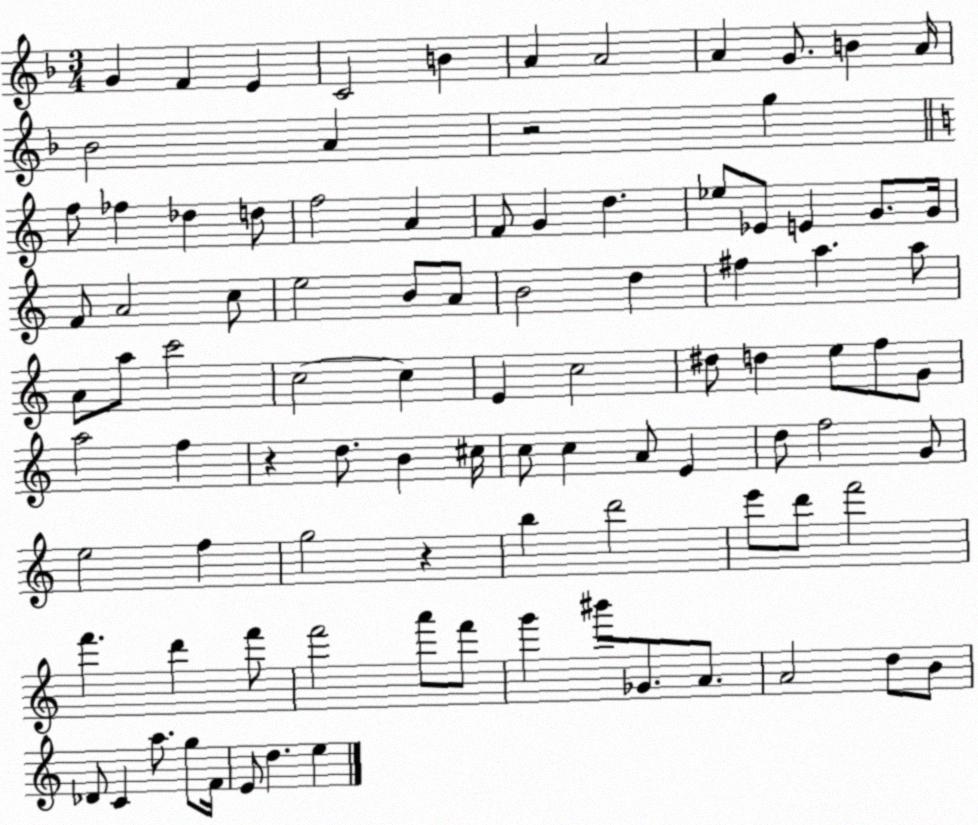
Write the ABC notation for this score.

X:1
T:
M:3/4
L:1/8
K:F
G2 F2 E2 | C4 =B2 | A2 A4 | A2 G3/2 =B2 A/2 |
B4 A2 | z4 g2 ||
K:C
f _f2 _d2 =d | f4 A2 | F G2 d3 | _e _E =E2 G3/2 G/2 |
F A4 c | e4 B A | B4 d2 | ^f2 a3 a |
A a c'4 | c4- c2 | E2 c4 | ^d =d2 e f G |
a4 f2 | z2 d3/2 B2 ^c/2 | c c2 A E2 | d f4 G |
e4 f2 | g4 z2 | b2 d'4 | e' d' f'4 |
f'3 d'2 f' | f'4 a' f' | g'2 ^b' _G3/2 A3/2 | A4 d B |
_D C2 a3/2 g F/2 | E d3 e2 |]